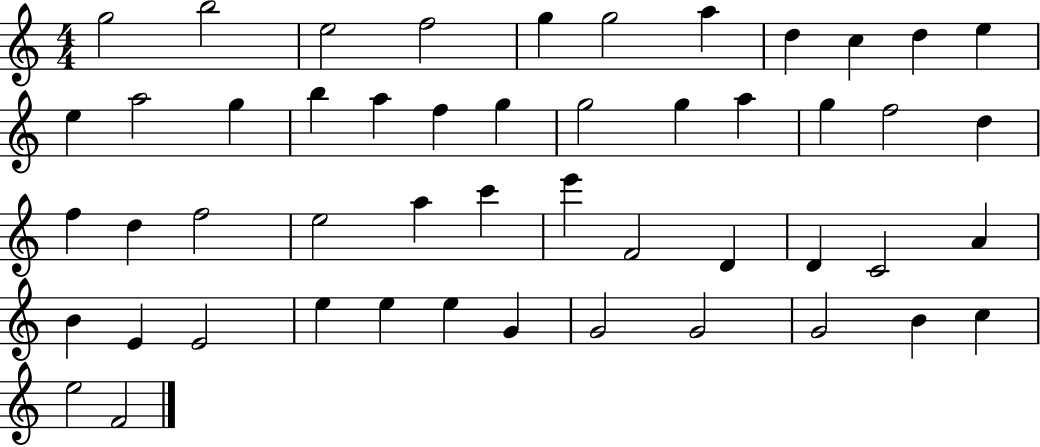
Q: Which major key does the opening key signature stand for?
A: C major